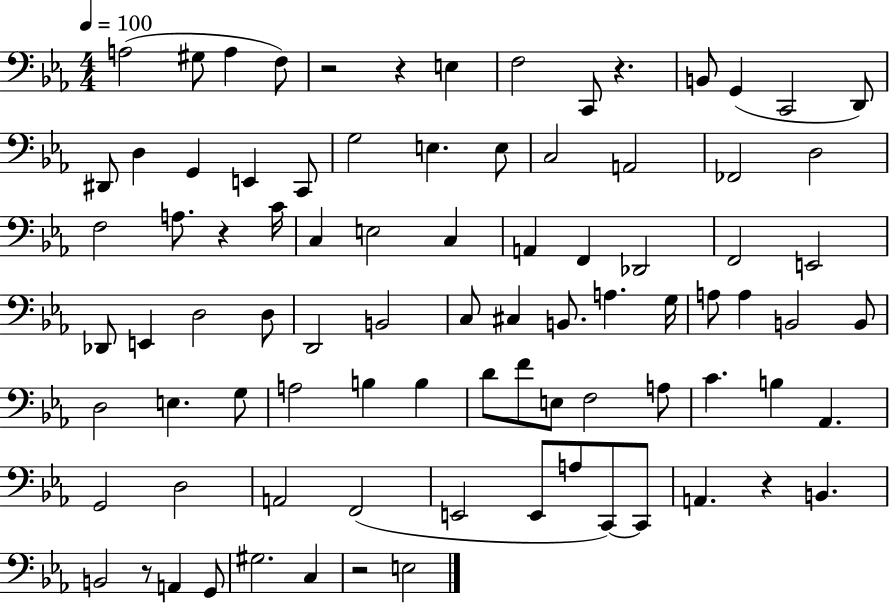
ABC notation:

X:1
T:
M:4/4
L:1/8
Q:1/4=100
K:Eb clef=bass
(=A,4 ^G, =A,2 F,) | z4 z2 =E,2 | F,4 C,, z3 | =B,, (G,,2 C,,4 D,,) |
^D,, =D,2 G,,2 =E,,2 C,, | G,4 =E,3 =E, | C,4 =A,,4 | _F,,4 D,4 |
F,4 =A,3/2 z2 C/2 | C,2 =E,4 C,2 | =A,,2 F,,2 _D,,4 | F,,4 =E,,4 |
_D,, =E,,2 =D,4 =D, | D,,4 =B,,4 | C, ^C,2 =B,,3/2 =A,3 G,/2 | =A, =A,2 =B,,4 =B,, |
D,4 =E,3 G, | =A,4 =B,2 =B,2 | D F =E, F,4 =A, | C3 =B,2 A,,3 |
G,,4 D,4 | =A,,4 (F,,4 | =E,,4 =E,, =A, C,,-) C,, | =A,,3 z2 =B,,3 |
=B,,4 z =A,,2 G,, | ^G,6 C,2 | z4 =E,4 |]